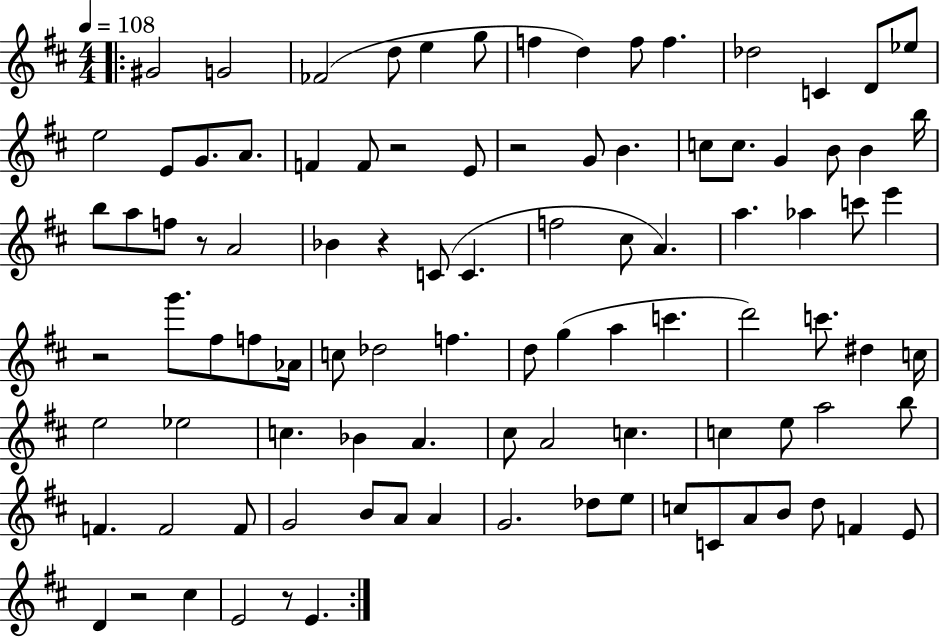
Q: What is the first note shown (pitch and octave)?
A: G#4